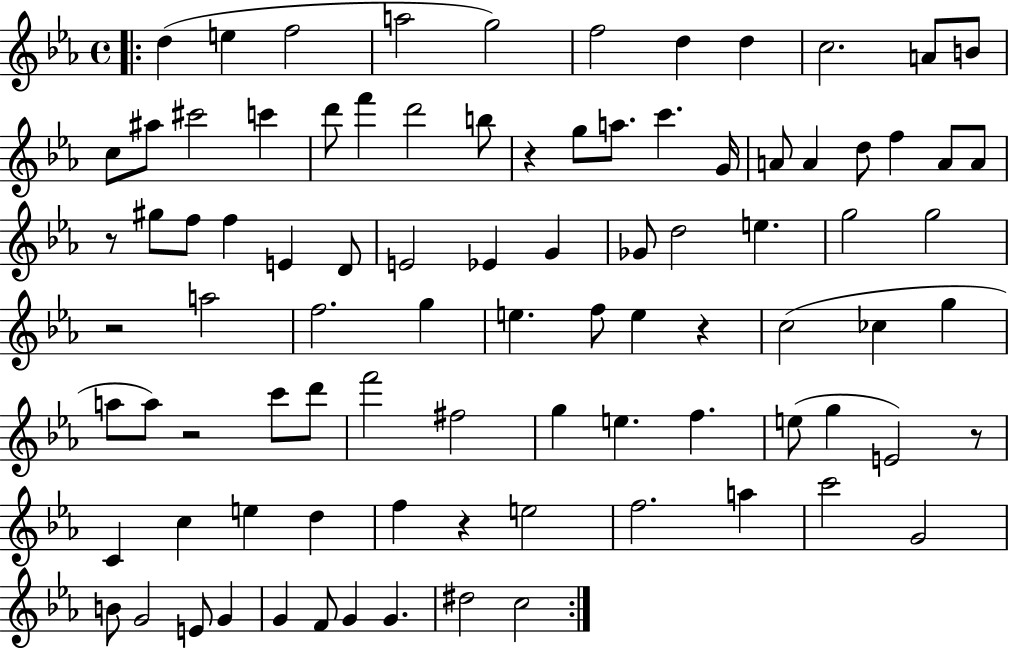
{
  \clef treble
  \time 4/4
  \defaultTimeSignature
  \key ees \major
  \repeat volta 2 { \bar ".|:" d''4( e''4 f''2 | a''2 g''2) | f''2 d''4 d''4 | c''2. a'8 b'8 | \break c''8 ais''8 cis'''2 c'''4 | d'''8 f'''4 d'''2 b''8 | r4 g''8 a''8. c'''4. g'16 | a'8 a'4 d''8 f''4 a'8 a'8 | \break r8 gis''8 f''8 f''4 e'4 d'8 | e'2 ees'4 g'4 | ges'8 d''2 e''4. | g''2 g''2 | \break r2 a''2 | f''2. g''4 | e''4. f''8 e''4 r4 | c''2( ces''4 g''4 | \break a''8 a''8) r2 c'''8 d'''8 | f'''2 fis''2 | g''4 e''4. f''4. | e''8( g''4 e'2) r8 | \break c'4 c''4 e''4 d''4 | f''4 r4 e''2 | f''2. a''4 | c'''2 g'2 | \break b'8 g'2 e'8 g'4 | g'4 f'8 g'4 g'4. | dis''2 c''2 | }
}